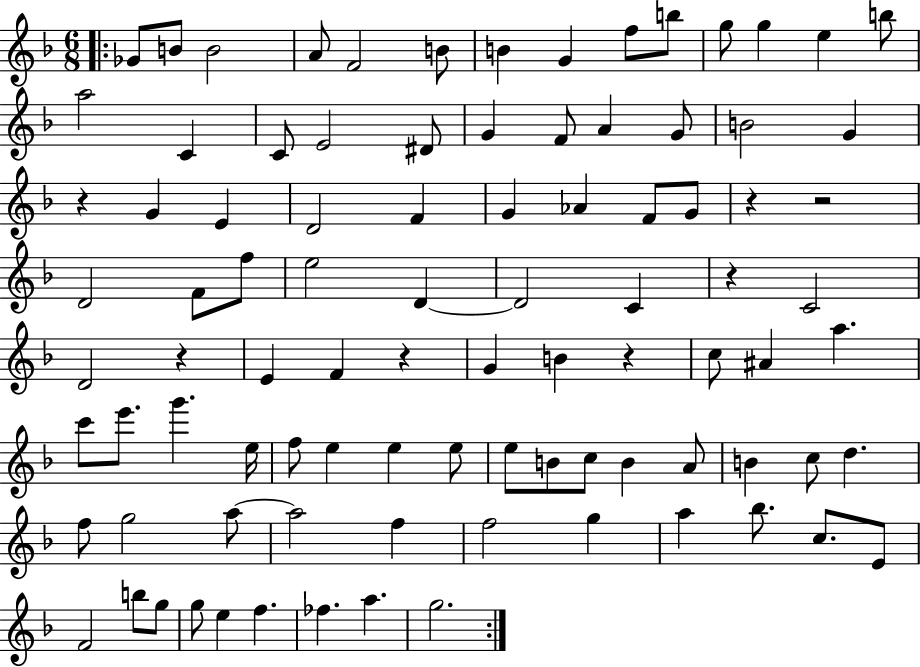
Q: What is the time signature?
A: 6/8